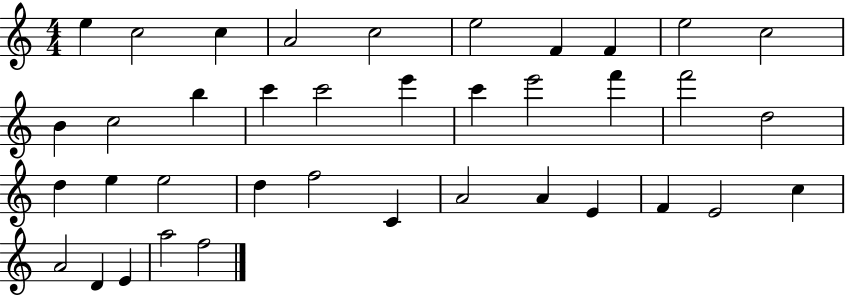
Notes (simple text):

E5/q C5/h C5/q A4/h C5/h E5/h F4/q F4/q E5/h C5/h B4/q C5/h B5/q C6/q C6/h E6/q C6/q E6/h F6/q F6/h D5/h D5/q E5/q E5/h D5/q F5/h C4/q A4/h A4/q E4/q F4/q E4/h C5/q A4/h D4/q E4/q A5/h F5/h